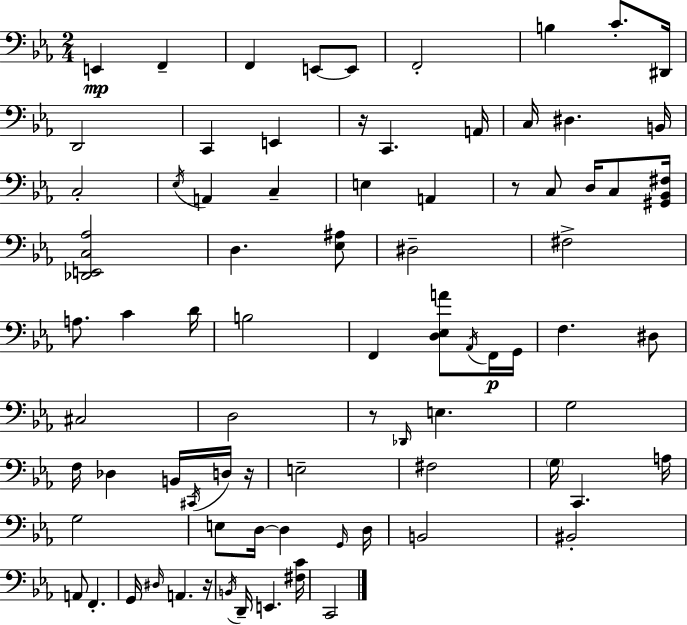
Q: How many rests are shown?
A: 5